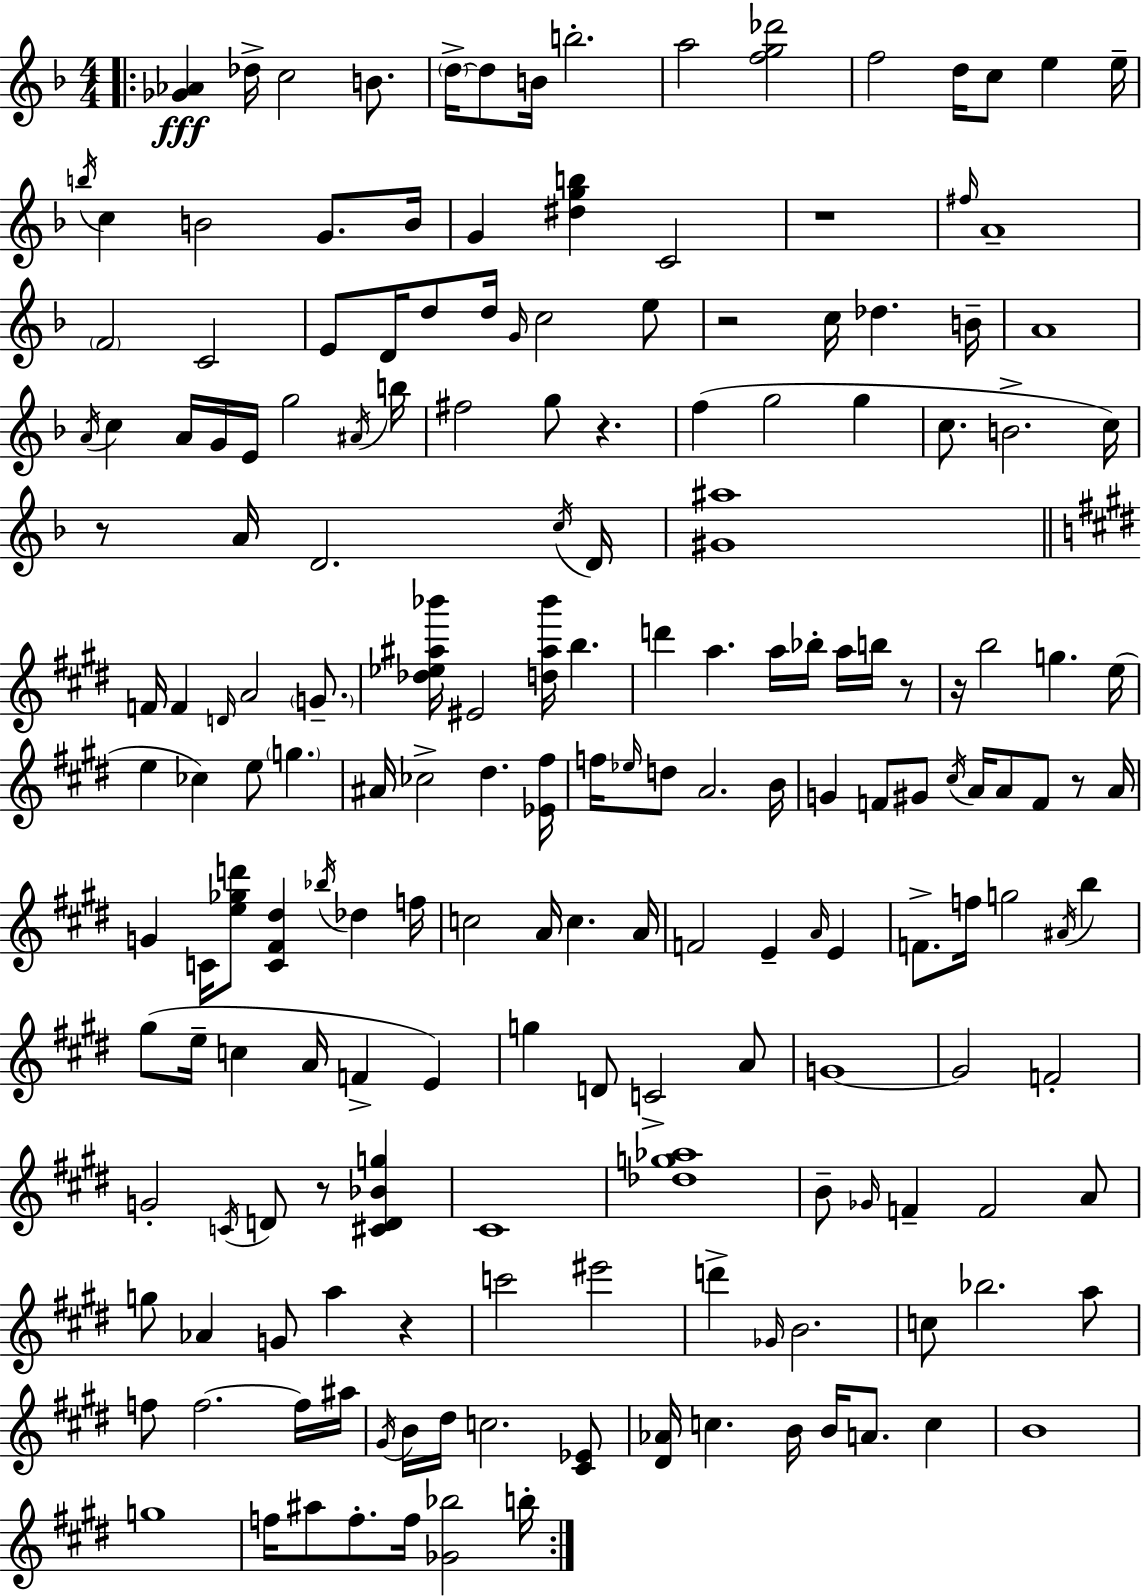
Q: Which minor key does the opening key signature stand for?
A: D minor